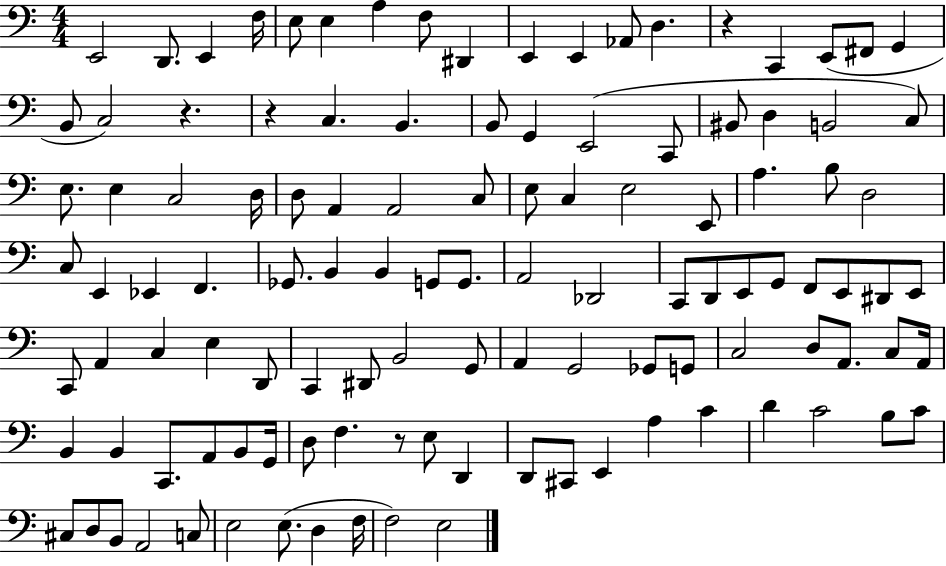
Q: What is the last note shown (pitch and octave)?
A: E3